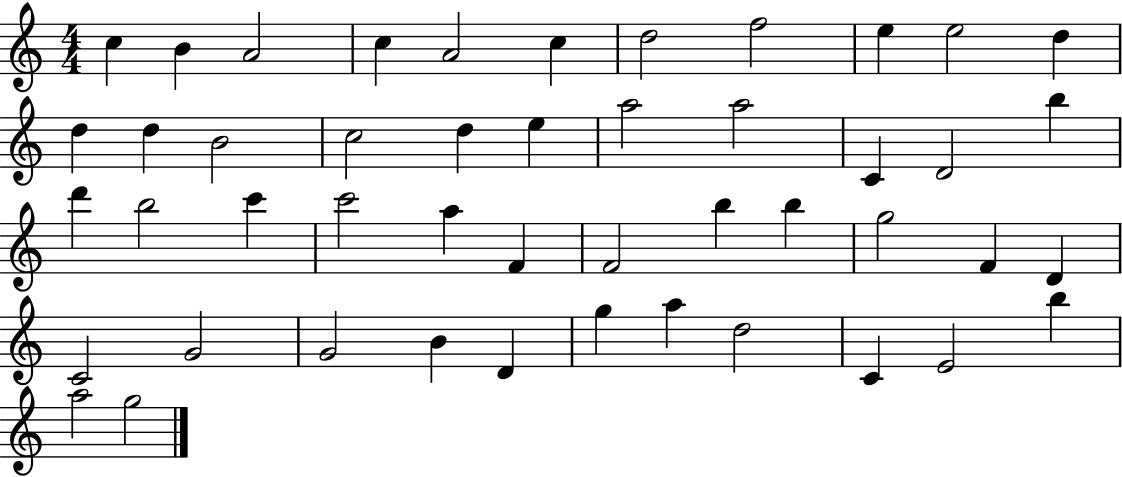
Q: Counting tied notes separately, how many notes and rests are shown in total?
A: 47